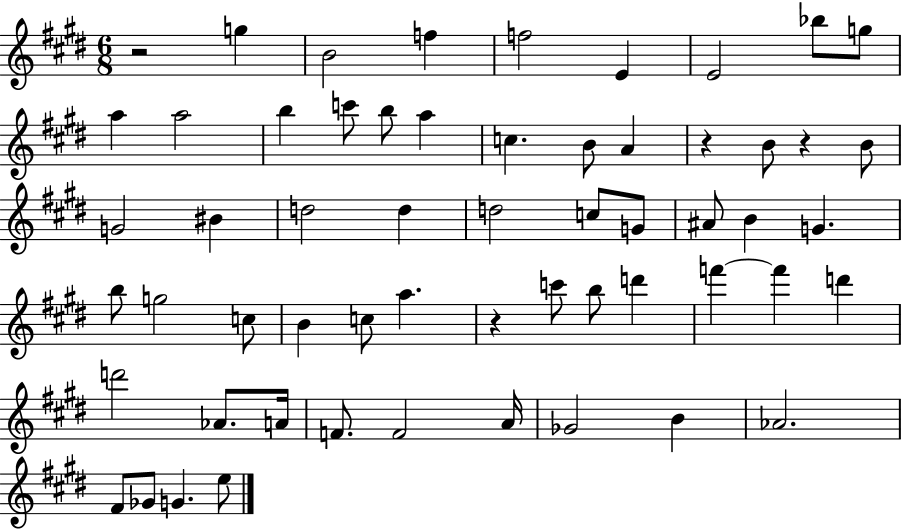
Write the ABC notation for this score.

X:1
T:
M:6/8
L:1/8
K:E
z4 =g2 | B4 =f2 | =f4 E2 | E4 _b =g |
a2 a4 | b2 =c' b a2 | =c3 B A2 | z2 B z2 B |
=G4 ^B2 | =d4 =d2 | =d4 =c =G | ^A B2 =G3 |
b =g4 =c | B2 =c a3 | z2 =c' b =d'2 | =f'2- =f'2 =d'2 |
=d'4 _A3/2 =A/2 | =F3/2 =F4 A/2 | _G4 B2 | _A6 |
F _G =G3 e |]